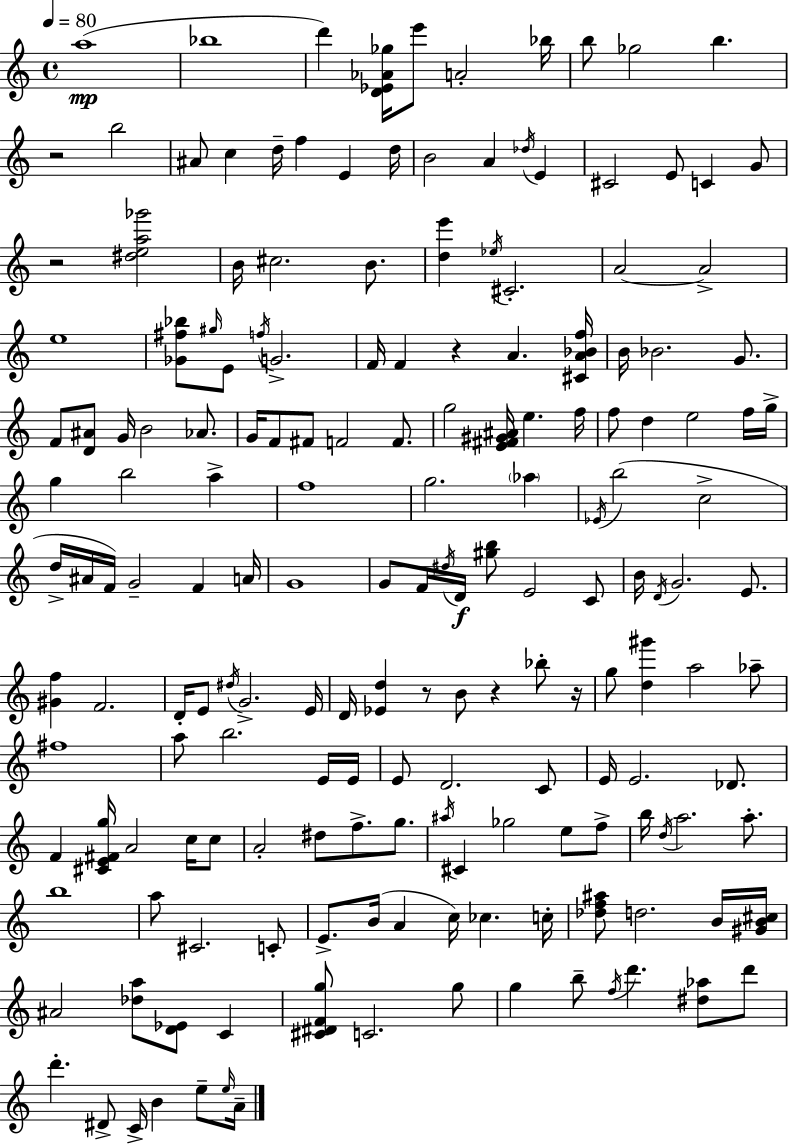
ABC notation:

X:1
T:
M:C
L:1/8
Q:1/4=80
K:Am
(!mp!a8 | _b8 | d'2) [D_E_A_g]/2 =e' .=A4 _b/2 | b _g4 b3 |
z4 b4 | ^A c2 !tenuto!d/2 f2 E2 d/2 | B4 A2 {/_d/2} E2 | ^C4 E =C2 G |
z4 [^dea_g']4 | B/2 ^c6 B3/2 | [de']2 {/_e/2} .^C6 | A4- !accent!A4 |
e8 | [_G^f_b] {^g/2} E {/=f/2} !accent!=G6 | F/2 F2 z2 A3 [^CA_Bf]/2 | B/2 _B6 G3/2 |
F [D^A] G/2 B4 _A3/2 | G/2 F ^F =F4 =F3/2 | g4 [E^F^G^A]/2 e3 =f/2 | f d2 e4 f/2 !accent!g/2 |
g2 b4 !accent!a2 | f8 | g6 _a2 | {/_E/2} (b4 !accent!c4 |
!accent!d/2 ^A/2 F/2) !tenuto!G4 F2 =A/2 | G8 | G F/2 {/^d/2} !f!=D/2 [^gb] E4 C | B/2 {/D/2} G6 E3/2 |
[^Gf]2 F6 | .D/2 E {/^d/2} !accent!G6 E/2 | D/2 [_Ed]2 z B z2 ._b z/2 | g [d^g']2 a4 !tenuto!_a |
^f8 | a b6 E/2 E/2 | E D6 C | E/2 E6 _D3/2 |
F2 [^CE^Fg]/2 A4 =c/2 =c | .A4 ^d !accent!f3/2 g3/2 | {/^a/2} ^C2 _g4 e !accent!f | b/2 {/d/2} a6 .a3/2 |
b8 | a ^C6 .=C | !accent!E3/2 (B/2 A2 c/2) _c3 .=c/2 | [_df^a] =d6 B/2 [^GB^c]/2 |
^A4 [_d=a] [=D_E] C2 | [^C^DFg] =C6 g | g2 !tenuto!b {/f/2} d'3 [^d_a] =d' | .d'3 !accent!^D !accent!C/2 B2 !tenuto!e {e/2} !tenuto!A/2 |]